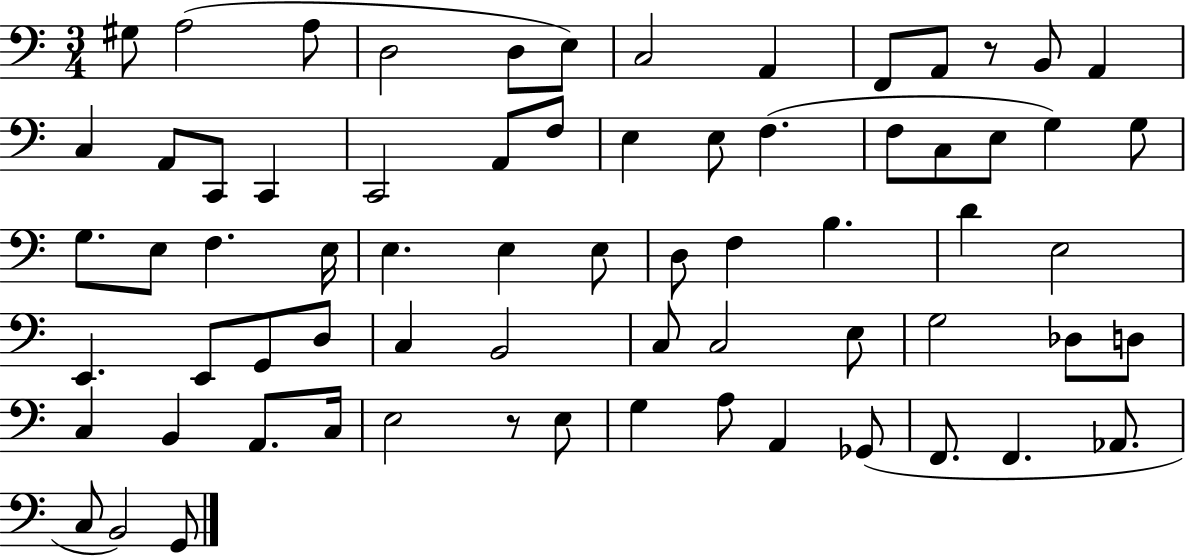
G#3/e A3/h A3/e D3/h D3/e E3/e C3/h A2/q F2/e A2/e R/e B2/e A2/q C3/q A2/e C2/e C2/q C2/h A2/e F3/e E3/q E3/e F3/q. F3/e C3/e E3/e G3/q G3/e G3/e. E3/e F3/q. E3/s E3/q. E3/q E3/e D3/e F3/q B3/q. D4/q E3/h E2/q. E2/e G2/e D3/e C3/q B2/h C3/e C3/h E3/e G3/h Db3/e D3/e C3/q B2/q A2/e. C3/s E3/h R/e E3/e G3/q A3/e A2/q Gb2/e F2/e. F2/q. Ab2/e. C3/e B2/h G2/e